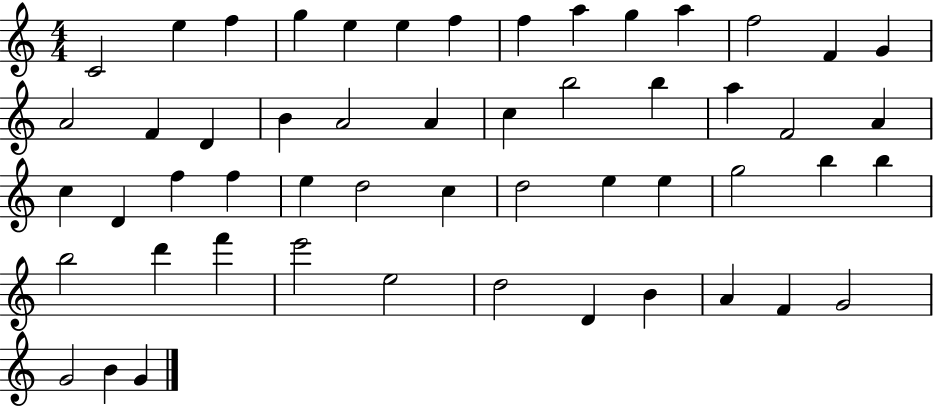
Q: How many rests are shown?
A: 0